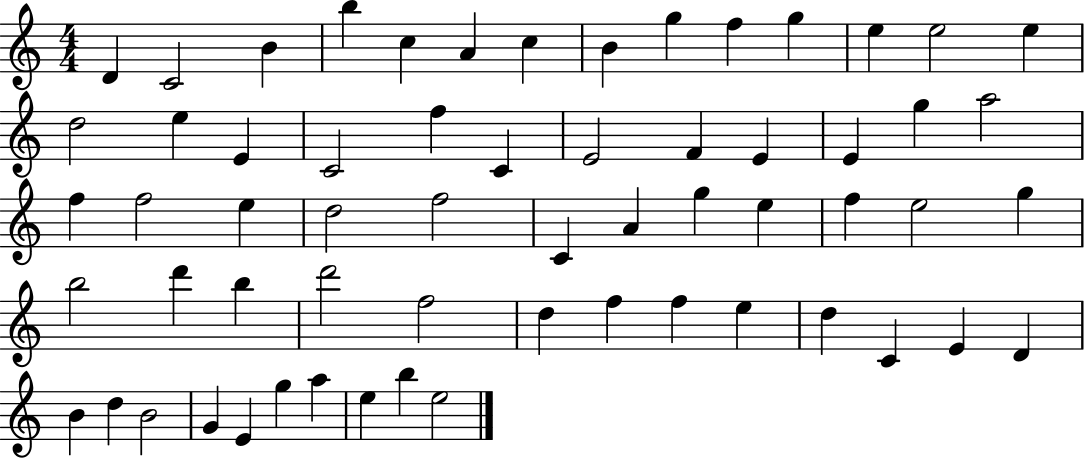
D4/q C4/h B4/q B5/q C5/q A4/q C5/q B4/q G5/q F5/q G5/q E5/q E5/h E5/q D5/h E5/q E4/q C4/h F5/q C4/q E4/h F4/q E4/q E4/q G5/q A5/h F5/q F5/h E5/q D5/h F5/h C4/q A4/q G5/q E5/q F5/q E5/h G5/q B5/h D6/q B5/q D6/h F5/h D5/q F5/q F5/q E5/q D5/q C4/q E4/q D4/q B4/q D5/q B4/h G4/q E4/q G5/q A5/q E5/q B5/q E5/h